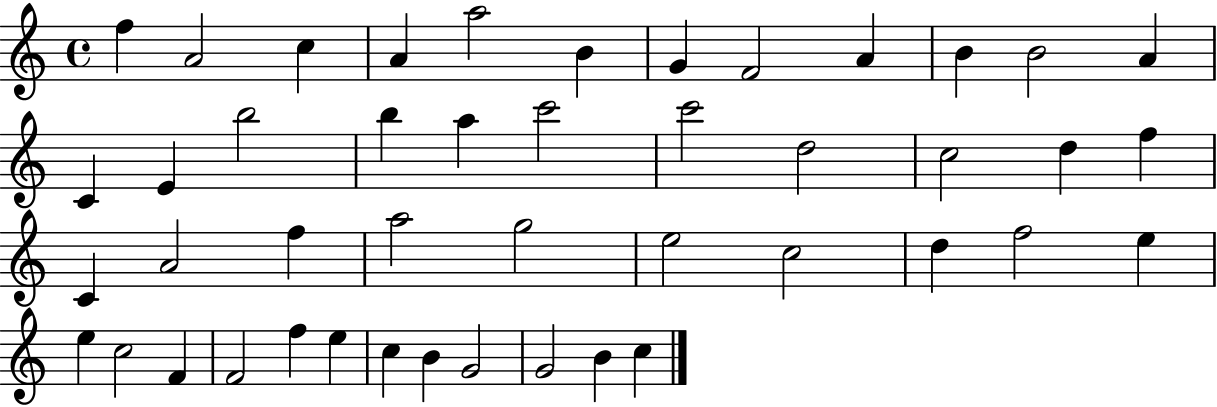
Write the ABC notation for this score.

X:1
T:
M:C
L:1/8
K:C
f2 A4 c2 | A2 a4 B2 | G2 F4 A2 | B2 B4 A2 |
C2 E2 b4 | b2 a2 c'4 | c'4 d4 | c4 d2 f2 |
C2 A4 f2 | a4 g4 | e4 c4 | d2 f4 e2 |
e2 c4 F2 | F4 f2 e2 | c2 B2 G4 | G4 B2 c2 |]